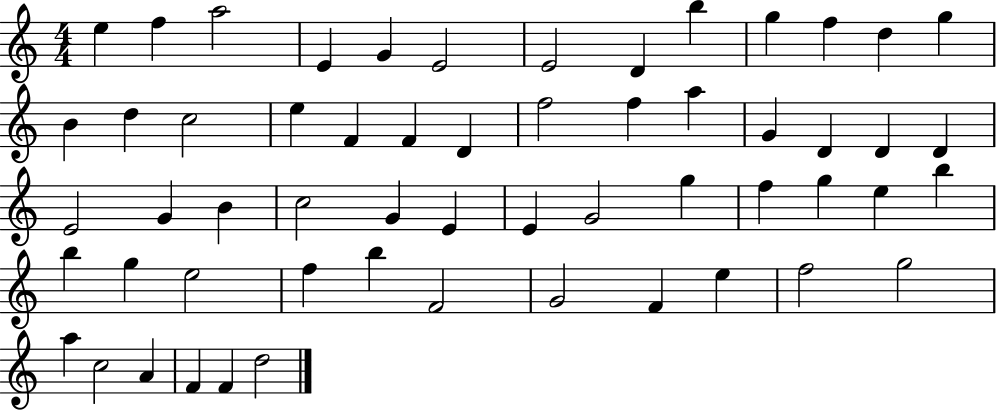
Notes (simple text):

E5/q F5/q A5/h E4/q G4/q E4/h E4/h D4/q B5/q G5/q F5/q D5/q G5/q B4/q D5/q C5/h E5/q F4/q F4/q D4/q F5/h F5/q A5/q G4/q D4/q D4/q D4/q E4/h G4/q B4/q C5/h G4/q E4/q E4/q G4/h G5/q F5/q G5/q E5/q B5/q B5/q G5/q E5/h F5/q B5/q F4/h G4/h F4/q E5/q F5/h G5/h A5/q C5/h A4/q F4/q F4/q D5/h